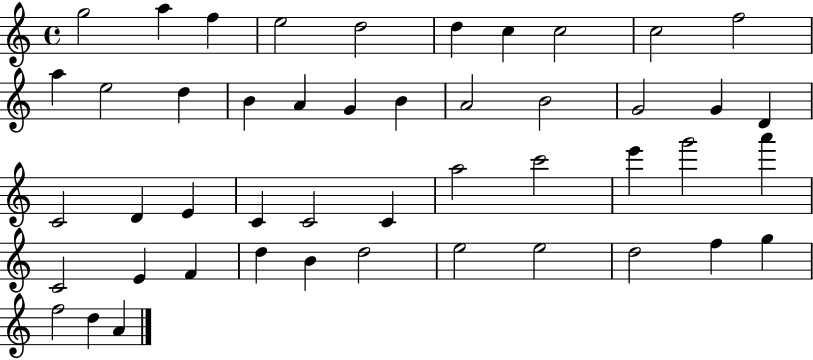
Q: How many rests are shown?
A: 0